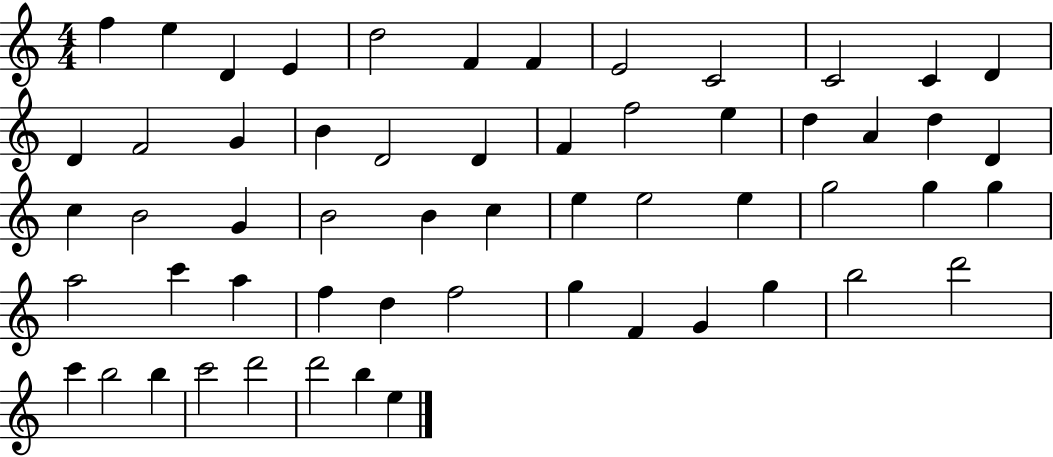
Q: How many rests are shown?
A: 0